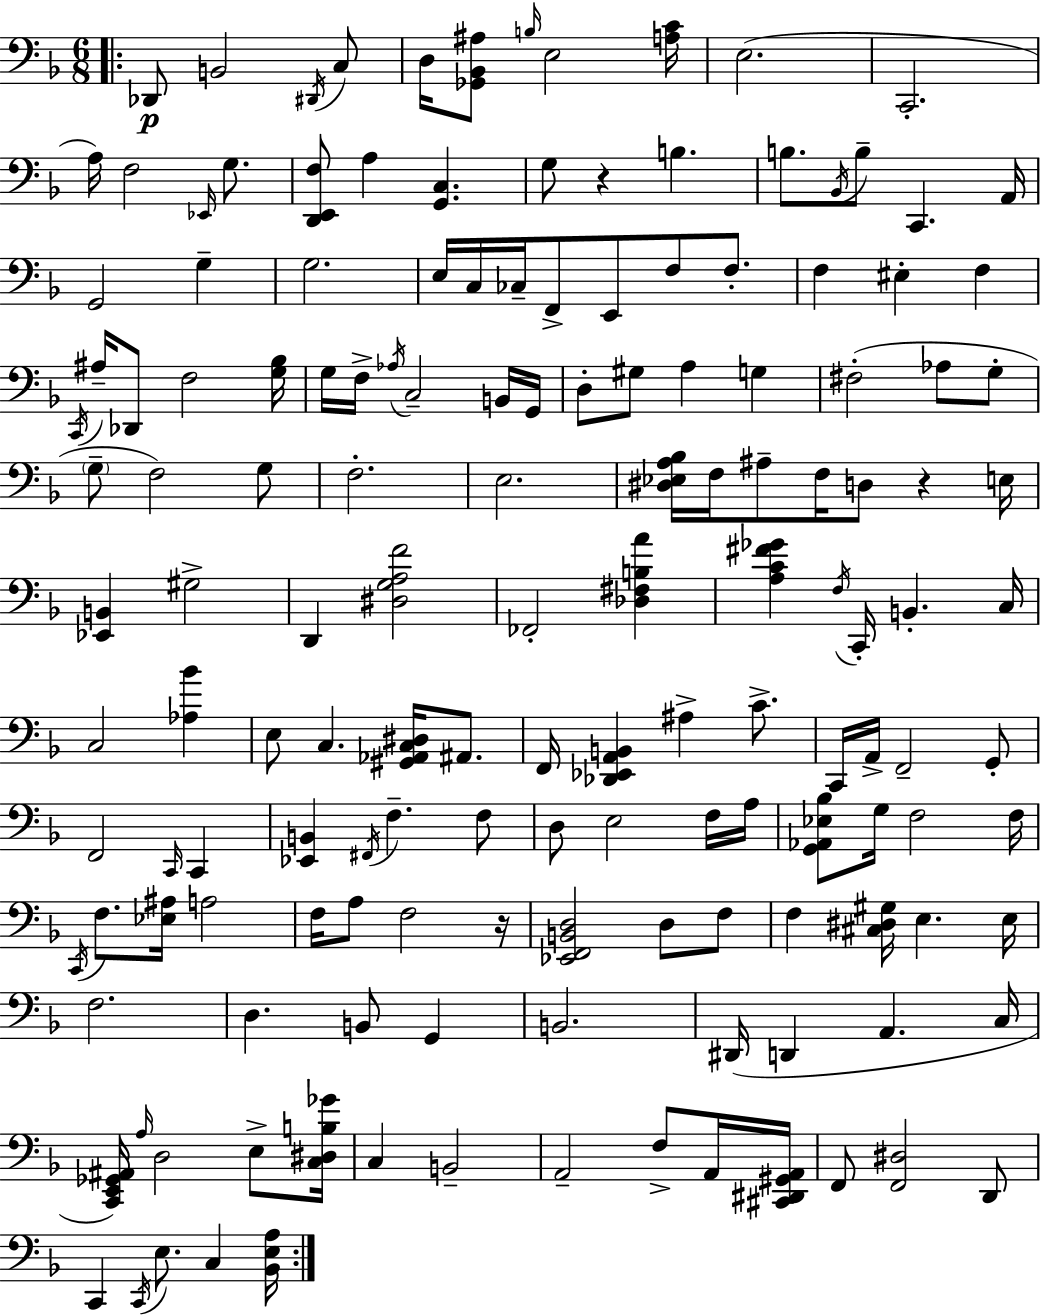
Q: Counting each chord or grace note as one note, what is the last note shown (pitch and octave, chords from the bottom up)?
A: [Bb2,E3,A3]